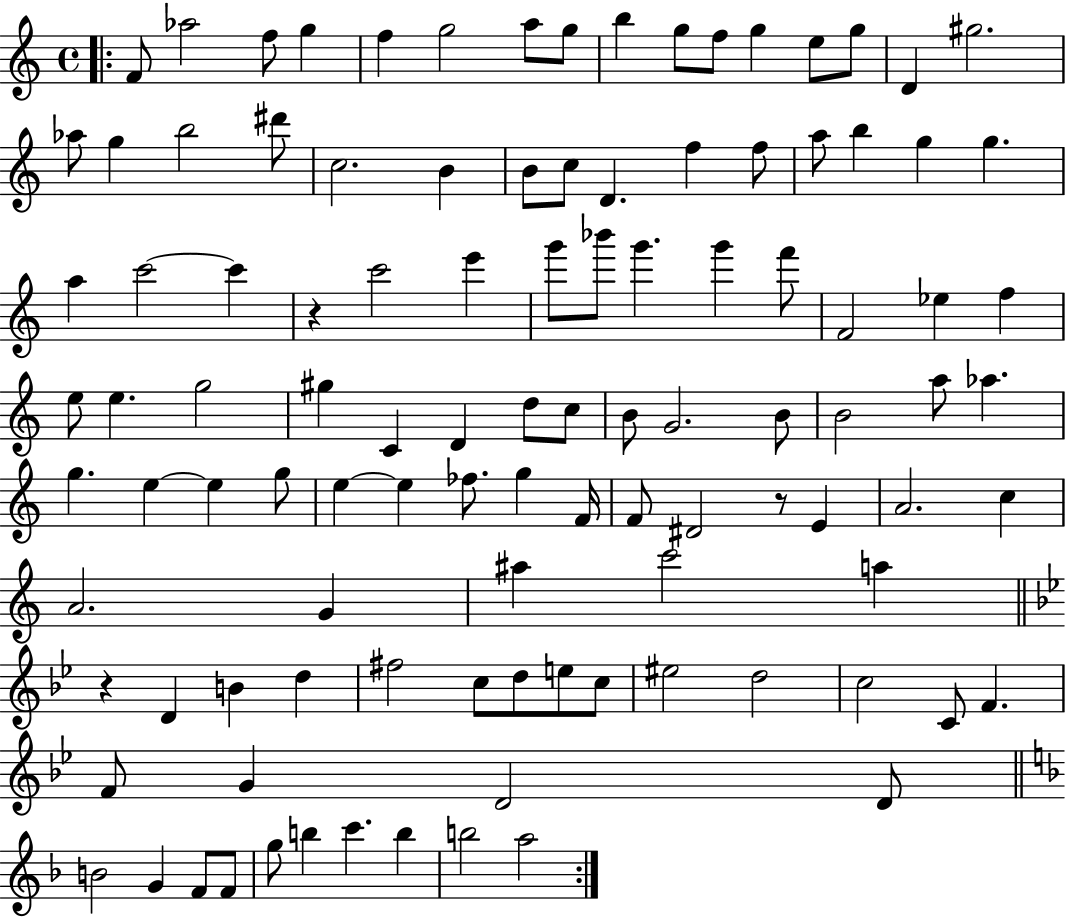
F4/e Ab5/h F5/e G5/q F5/q G5/h A5/e G5/e B5/q G5/e F5/e G5/q E5/e G5/e D4/q G#5/h. Ab5/e G5/q B5/h D#6/e C5/h. B4/q B4/e C5/e D4/q. F5/q F5/e A5/e B5/q G5/q G5/q. A5/q C6/h C6/q R/q C6/h E6/q G6/e Bb6/e G6/q. G6/q F6/e F4/h Eb5/q F5/q E5/e E5/q. G5/h G#5/q C4/q D4/q D5/e C5/e B4/e G4/h. B4/e B4/h A5/e Ab5/q. G5/q. E5/q E5/q G5/e E5/q E5/q Fb5/e. G5/q F4/s F4/e D#4/h R/e E4/q A4/h. C5/q A4/h. G4/q A#5/q C6/h A5/q R/q D4/q B4/q D5/q F#5/h C5/e D5/e E5/e C5/e E#5/h D5/h C5/h C4/e F4/q. F4/e G4/q D4/h D4/e B4/h G4/q F4/e F4/e G5/e B5/q C6/q. B5/q B5/h A5/h